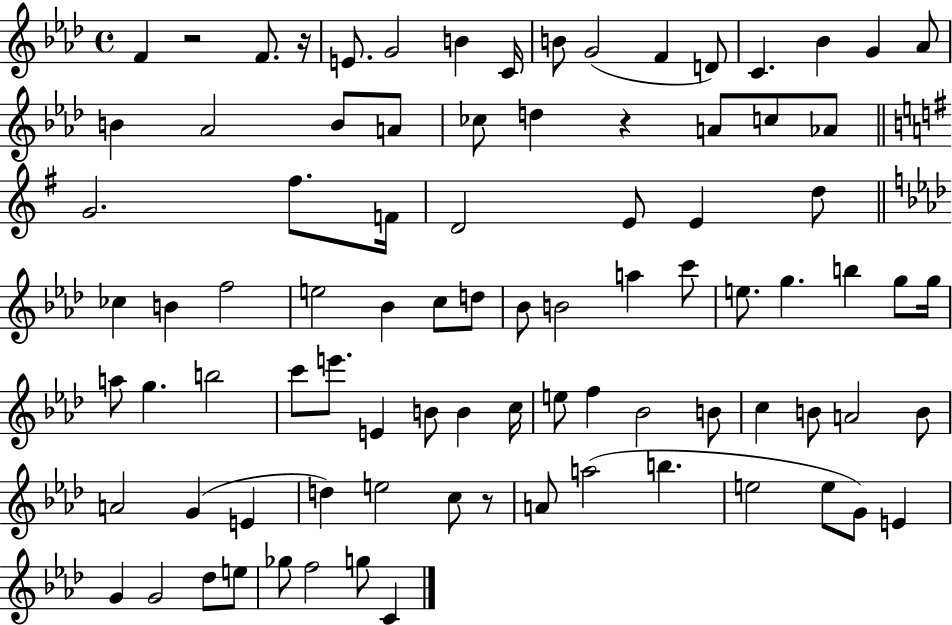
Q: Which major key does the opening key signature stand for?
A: Ab major